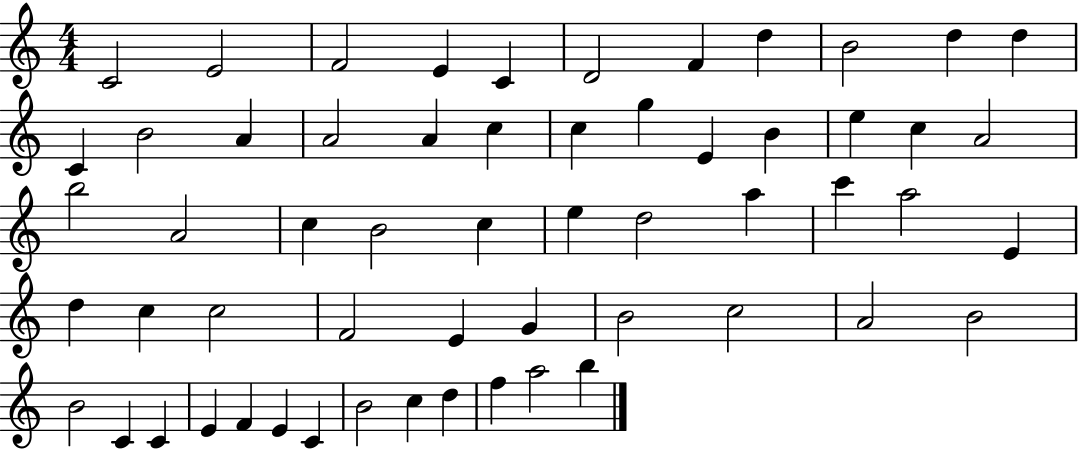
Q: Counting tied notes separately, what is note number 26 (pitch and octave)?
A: A4